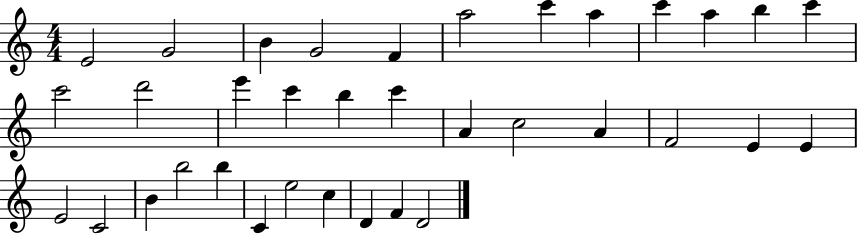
E4/h G4/h B4/q G4/h F4/q A5/h C6/q A5/q C6/q A5/q B5/q C6/q C6/h D6/h E6/q C6/q B5/q C6/q A4/q C5/h A4/q F4/h E4/q E4/q E4/h C4/h B4/q B5/h B5/q C4/q E5/h C5/q D4/q F4/q D4/h